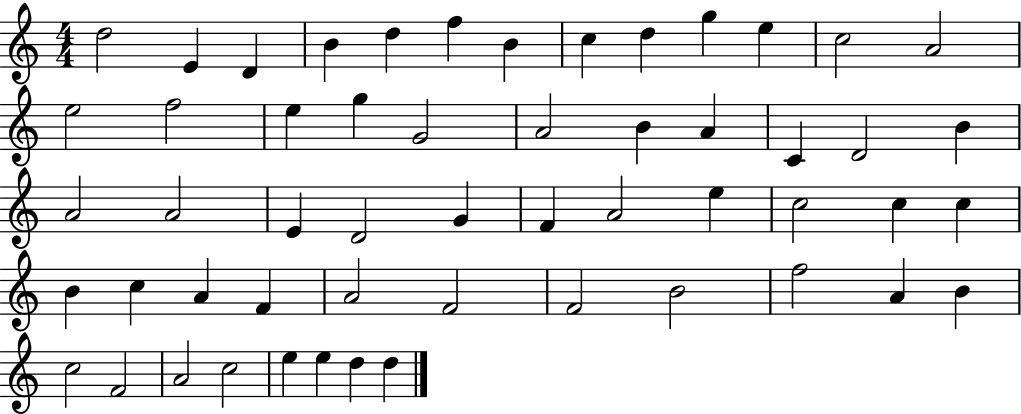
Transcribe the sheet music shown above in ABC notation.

X:1
T:
M:4/4
L:1/8
K:C
d4 E2 D2 | B2 d2 f2 B2 | c2 d2 g2 e2 | c4 A4 |
e4 f4 | e2 g2 G4 | A4 B2 A2 | C2 D4 B2 |
A4 A4 | E2 D4 G2 | F2 A4 e2 | c4 c2 c2 |
B2 c2 A2 F2 | A4 F4 | F4 B4 | f4 A2 B2 |
c4 F4 | A4 c4 | e2 e2 d2 d2 |]